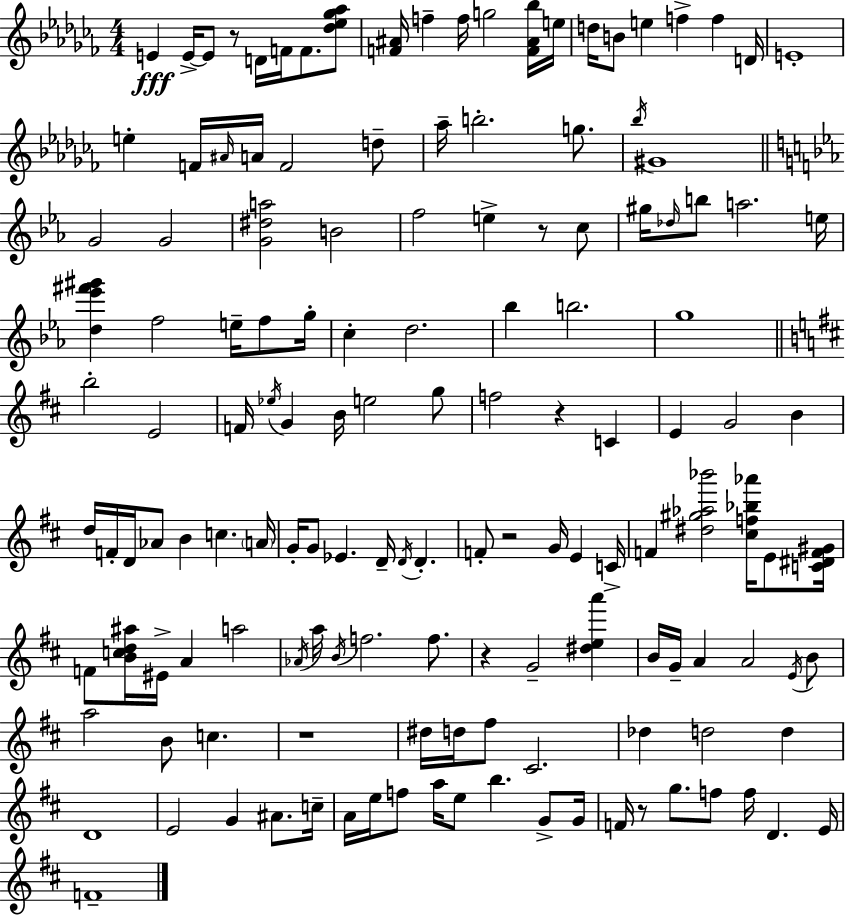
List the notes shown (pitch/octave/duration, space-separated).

E4/q E4/s E4/e R/e D4/s F4/s F4/e. [Db5,Eb5,Gb5,Ab5]/e [F4,A#4]/s F5/q F5/s G5/h [F4,A#4,Bb5]/s E5/s D5/s B4/e E5/q F5/q F5/q D4/s E4/w E5/q F4/s {A#4/s} A4/s F4/h D5/e Ab5/s B5/h. G5/e. {Bb5/s} G#4/w G4/h G4/h [G4,D#5,A5]/h B4/h F5/h E5/q R/e C5/e G#5/s {Db5/s} B5/e A5/h. E5/s [D5,Eb6,F#6,G#6]/q F5/h E5/s F5/e G5/s C5/q D5/h. Bb5/q B5/h. G5/w B5/h E4/h F4/s {Eb5/s} G4/q B4/s E5/h G5/e F5/h R/q C4/q E4/q G4/h B4/q D5/s F4/s D4/s Ab4/e B4/q C5/q. A4/s G4/s G4/e Eb4/q. D4/s {D4/s} D4/q. F4/e R/h G4/s E4/q C4/s F4/q [D#5,G#5,Ab5,Bb6]/h [C#5,F5,Bb5,Ab6]/s E4/e [C4,D#4,F4,G#4]/s F4/e [B4,C5,D5,A#5]/s E#4/s A4/q A5/h {Ab4/s} A5/s {B4/s} F5/h. F5/e. R/q G4/h [D#5,E5,A6]/q B4/s G4/s A4/q A4/h {E4/s} B4/e A5/h B4/e C5/q. R/w D#5/s D5/s F#5/e C#4/h. Db5/q D5/h D5/q D4/w E4/h G4/q A#4/e. C5/s A4/s E5/s F5/e A5/s E5/e B5/q. G4/e G4/s F4/s R/e G5/e. F5/e F5/s D4/q. E4/s F4/w